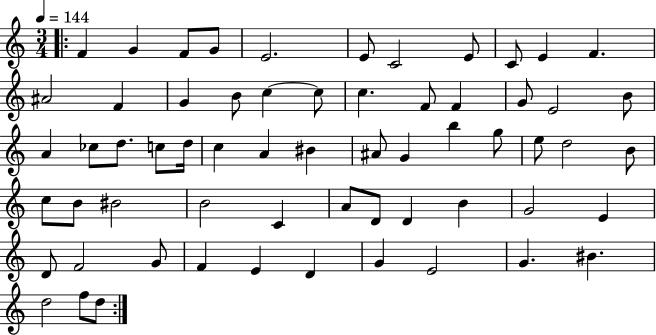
F4/q G4/q F4/e G4/e E4/h. E4/e C4/h E4/e C4/e E4/q F4/q. A#4/h F4/q G4/q B4/e C5/q C5/e C5/q. F4/e F4/q G4/e E4/h B4/e A4/q Cb5/e D5/e. C5/e D5/s C5/q A4/q B#4/q A#4/e G4/q B5/q G5/e E5/e D5/h B4/e C5/e B4/e B#4/h B4/h C4/q A4/e D4/e D4/q B4/q G4/h E4/q D4/e F4/h G4/e F4/q E4/q D4/q G4/q E4/h G4/q. B#4/q. D5/h F5/e D5/e